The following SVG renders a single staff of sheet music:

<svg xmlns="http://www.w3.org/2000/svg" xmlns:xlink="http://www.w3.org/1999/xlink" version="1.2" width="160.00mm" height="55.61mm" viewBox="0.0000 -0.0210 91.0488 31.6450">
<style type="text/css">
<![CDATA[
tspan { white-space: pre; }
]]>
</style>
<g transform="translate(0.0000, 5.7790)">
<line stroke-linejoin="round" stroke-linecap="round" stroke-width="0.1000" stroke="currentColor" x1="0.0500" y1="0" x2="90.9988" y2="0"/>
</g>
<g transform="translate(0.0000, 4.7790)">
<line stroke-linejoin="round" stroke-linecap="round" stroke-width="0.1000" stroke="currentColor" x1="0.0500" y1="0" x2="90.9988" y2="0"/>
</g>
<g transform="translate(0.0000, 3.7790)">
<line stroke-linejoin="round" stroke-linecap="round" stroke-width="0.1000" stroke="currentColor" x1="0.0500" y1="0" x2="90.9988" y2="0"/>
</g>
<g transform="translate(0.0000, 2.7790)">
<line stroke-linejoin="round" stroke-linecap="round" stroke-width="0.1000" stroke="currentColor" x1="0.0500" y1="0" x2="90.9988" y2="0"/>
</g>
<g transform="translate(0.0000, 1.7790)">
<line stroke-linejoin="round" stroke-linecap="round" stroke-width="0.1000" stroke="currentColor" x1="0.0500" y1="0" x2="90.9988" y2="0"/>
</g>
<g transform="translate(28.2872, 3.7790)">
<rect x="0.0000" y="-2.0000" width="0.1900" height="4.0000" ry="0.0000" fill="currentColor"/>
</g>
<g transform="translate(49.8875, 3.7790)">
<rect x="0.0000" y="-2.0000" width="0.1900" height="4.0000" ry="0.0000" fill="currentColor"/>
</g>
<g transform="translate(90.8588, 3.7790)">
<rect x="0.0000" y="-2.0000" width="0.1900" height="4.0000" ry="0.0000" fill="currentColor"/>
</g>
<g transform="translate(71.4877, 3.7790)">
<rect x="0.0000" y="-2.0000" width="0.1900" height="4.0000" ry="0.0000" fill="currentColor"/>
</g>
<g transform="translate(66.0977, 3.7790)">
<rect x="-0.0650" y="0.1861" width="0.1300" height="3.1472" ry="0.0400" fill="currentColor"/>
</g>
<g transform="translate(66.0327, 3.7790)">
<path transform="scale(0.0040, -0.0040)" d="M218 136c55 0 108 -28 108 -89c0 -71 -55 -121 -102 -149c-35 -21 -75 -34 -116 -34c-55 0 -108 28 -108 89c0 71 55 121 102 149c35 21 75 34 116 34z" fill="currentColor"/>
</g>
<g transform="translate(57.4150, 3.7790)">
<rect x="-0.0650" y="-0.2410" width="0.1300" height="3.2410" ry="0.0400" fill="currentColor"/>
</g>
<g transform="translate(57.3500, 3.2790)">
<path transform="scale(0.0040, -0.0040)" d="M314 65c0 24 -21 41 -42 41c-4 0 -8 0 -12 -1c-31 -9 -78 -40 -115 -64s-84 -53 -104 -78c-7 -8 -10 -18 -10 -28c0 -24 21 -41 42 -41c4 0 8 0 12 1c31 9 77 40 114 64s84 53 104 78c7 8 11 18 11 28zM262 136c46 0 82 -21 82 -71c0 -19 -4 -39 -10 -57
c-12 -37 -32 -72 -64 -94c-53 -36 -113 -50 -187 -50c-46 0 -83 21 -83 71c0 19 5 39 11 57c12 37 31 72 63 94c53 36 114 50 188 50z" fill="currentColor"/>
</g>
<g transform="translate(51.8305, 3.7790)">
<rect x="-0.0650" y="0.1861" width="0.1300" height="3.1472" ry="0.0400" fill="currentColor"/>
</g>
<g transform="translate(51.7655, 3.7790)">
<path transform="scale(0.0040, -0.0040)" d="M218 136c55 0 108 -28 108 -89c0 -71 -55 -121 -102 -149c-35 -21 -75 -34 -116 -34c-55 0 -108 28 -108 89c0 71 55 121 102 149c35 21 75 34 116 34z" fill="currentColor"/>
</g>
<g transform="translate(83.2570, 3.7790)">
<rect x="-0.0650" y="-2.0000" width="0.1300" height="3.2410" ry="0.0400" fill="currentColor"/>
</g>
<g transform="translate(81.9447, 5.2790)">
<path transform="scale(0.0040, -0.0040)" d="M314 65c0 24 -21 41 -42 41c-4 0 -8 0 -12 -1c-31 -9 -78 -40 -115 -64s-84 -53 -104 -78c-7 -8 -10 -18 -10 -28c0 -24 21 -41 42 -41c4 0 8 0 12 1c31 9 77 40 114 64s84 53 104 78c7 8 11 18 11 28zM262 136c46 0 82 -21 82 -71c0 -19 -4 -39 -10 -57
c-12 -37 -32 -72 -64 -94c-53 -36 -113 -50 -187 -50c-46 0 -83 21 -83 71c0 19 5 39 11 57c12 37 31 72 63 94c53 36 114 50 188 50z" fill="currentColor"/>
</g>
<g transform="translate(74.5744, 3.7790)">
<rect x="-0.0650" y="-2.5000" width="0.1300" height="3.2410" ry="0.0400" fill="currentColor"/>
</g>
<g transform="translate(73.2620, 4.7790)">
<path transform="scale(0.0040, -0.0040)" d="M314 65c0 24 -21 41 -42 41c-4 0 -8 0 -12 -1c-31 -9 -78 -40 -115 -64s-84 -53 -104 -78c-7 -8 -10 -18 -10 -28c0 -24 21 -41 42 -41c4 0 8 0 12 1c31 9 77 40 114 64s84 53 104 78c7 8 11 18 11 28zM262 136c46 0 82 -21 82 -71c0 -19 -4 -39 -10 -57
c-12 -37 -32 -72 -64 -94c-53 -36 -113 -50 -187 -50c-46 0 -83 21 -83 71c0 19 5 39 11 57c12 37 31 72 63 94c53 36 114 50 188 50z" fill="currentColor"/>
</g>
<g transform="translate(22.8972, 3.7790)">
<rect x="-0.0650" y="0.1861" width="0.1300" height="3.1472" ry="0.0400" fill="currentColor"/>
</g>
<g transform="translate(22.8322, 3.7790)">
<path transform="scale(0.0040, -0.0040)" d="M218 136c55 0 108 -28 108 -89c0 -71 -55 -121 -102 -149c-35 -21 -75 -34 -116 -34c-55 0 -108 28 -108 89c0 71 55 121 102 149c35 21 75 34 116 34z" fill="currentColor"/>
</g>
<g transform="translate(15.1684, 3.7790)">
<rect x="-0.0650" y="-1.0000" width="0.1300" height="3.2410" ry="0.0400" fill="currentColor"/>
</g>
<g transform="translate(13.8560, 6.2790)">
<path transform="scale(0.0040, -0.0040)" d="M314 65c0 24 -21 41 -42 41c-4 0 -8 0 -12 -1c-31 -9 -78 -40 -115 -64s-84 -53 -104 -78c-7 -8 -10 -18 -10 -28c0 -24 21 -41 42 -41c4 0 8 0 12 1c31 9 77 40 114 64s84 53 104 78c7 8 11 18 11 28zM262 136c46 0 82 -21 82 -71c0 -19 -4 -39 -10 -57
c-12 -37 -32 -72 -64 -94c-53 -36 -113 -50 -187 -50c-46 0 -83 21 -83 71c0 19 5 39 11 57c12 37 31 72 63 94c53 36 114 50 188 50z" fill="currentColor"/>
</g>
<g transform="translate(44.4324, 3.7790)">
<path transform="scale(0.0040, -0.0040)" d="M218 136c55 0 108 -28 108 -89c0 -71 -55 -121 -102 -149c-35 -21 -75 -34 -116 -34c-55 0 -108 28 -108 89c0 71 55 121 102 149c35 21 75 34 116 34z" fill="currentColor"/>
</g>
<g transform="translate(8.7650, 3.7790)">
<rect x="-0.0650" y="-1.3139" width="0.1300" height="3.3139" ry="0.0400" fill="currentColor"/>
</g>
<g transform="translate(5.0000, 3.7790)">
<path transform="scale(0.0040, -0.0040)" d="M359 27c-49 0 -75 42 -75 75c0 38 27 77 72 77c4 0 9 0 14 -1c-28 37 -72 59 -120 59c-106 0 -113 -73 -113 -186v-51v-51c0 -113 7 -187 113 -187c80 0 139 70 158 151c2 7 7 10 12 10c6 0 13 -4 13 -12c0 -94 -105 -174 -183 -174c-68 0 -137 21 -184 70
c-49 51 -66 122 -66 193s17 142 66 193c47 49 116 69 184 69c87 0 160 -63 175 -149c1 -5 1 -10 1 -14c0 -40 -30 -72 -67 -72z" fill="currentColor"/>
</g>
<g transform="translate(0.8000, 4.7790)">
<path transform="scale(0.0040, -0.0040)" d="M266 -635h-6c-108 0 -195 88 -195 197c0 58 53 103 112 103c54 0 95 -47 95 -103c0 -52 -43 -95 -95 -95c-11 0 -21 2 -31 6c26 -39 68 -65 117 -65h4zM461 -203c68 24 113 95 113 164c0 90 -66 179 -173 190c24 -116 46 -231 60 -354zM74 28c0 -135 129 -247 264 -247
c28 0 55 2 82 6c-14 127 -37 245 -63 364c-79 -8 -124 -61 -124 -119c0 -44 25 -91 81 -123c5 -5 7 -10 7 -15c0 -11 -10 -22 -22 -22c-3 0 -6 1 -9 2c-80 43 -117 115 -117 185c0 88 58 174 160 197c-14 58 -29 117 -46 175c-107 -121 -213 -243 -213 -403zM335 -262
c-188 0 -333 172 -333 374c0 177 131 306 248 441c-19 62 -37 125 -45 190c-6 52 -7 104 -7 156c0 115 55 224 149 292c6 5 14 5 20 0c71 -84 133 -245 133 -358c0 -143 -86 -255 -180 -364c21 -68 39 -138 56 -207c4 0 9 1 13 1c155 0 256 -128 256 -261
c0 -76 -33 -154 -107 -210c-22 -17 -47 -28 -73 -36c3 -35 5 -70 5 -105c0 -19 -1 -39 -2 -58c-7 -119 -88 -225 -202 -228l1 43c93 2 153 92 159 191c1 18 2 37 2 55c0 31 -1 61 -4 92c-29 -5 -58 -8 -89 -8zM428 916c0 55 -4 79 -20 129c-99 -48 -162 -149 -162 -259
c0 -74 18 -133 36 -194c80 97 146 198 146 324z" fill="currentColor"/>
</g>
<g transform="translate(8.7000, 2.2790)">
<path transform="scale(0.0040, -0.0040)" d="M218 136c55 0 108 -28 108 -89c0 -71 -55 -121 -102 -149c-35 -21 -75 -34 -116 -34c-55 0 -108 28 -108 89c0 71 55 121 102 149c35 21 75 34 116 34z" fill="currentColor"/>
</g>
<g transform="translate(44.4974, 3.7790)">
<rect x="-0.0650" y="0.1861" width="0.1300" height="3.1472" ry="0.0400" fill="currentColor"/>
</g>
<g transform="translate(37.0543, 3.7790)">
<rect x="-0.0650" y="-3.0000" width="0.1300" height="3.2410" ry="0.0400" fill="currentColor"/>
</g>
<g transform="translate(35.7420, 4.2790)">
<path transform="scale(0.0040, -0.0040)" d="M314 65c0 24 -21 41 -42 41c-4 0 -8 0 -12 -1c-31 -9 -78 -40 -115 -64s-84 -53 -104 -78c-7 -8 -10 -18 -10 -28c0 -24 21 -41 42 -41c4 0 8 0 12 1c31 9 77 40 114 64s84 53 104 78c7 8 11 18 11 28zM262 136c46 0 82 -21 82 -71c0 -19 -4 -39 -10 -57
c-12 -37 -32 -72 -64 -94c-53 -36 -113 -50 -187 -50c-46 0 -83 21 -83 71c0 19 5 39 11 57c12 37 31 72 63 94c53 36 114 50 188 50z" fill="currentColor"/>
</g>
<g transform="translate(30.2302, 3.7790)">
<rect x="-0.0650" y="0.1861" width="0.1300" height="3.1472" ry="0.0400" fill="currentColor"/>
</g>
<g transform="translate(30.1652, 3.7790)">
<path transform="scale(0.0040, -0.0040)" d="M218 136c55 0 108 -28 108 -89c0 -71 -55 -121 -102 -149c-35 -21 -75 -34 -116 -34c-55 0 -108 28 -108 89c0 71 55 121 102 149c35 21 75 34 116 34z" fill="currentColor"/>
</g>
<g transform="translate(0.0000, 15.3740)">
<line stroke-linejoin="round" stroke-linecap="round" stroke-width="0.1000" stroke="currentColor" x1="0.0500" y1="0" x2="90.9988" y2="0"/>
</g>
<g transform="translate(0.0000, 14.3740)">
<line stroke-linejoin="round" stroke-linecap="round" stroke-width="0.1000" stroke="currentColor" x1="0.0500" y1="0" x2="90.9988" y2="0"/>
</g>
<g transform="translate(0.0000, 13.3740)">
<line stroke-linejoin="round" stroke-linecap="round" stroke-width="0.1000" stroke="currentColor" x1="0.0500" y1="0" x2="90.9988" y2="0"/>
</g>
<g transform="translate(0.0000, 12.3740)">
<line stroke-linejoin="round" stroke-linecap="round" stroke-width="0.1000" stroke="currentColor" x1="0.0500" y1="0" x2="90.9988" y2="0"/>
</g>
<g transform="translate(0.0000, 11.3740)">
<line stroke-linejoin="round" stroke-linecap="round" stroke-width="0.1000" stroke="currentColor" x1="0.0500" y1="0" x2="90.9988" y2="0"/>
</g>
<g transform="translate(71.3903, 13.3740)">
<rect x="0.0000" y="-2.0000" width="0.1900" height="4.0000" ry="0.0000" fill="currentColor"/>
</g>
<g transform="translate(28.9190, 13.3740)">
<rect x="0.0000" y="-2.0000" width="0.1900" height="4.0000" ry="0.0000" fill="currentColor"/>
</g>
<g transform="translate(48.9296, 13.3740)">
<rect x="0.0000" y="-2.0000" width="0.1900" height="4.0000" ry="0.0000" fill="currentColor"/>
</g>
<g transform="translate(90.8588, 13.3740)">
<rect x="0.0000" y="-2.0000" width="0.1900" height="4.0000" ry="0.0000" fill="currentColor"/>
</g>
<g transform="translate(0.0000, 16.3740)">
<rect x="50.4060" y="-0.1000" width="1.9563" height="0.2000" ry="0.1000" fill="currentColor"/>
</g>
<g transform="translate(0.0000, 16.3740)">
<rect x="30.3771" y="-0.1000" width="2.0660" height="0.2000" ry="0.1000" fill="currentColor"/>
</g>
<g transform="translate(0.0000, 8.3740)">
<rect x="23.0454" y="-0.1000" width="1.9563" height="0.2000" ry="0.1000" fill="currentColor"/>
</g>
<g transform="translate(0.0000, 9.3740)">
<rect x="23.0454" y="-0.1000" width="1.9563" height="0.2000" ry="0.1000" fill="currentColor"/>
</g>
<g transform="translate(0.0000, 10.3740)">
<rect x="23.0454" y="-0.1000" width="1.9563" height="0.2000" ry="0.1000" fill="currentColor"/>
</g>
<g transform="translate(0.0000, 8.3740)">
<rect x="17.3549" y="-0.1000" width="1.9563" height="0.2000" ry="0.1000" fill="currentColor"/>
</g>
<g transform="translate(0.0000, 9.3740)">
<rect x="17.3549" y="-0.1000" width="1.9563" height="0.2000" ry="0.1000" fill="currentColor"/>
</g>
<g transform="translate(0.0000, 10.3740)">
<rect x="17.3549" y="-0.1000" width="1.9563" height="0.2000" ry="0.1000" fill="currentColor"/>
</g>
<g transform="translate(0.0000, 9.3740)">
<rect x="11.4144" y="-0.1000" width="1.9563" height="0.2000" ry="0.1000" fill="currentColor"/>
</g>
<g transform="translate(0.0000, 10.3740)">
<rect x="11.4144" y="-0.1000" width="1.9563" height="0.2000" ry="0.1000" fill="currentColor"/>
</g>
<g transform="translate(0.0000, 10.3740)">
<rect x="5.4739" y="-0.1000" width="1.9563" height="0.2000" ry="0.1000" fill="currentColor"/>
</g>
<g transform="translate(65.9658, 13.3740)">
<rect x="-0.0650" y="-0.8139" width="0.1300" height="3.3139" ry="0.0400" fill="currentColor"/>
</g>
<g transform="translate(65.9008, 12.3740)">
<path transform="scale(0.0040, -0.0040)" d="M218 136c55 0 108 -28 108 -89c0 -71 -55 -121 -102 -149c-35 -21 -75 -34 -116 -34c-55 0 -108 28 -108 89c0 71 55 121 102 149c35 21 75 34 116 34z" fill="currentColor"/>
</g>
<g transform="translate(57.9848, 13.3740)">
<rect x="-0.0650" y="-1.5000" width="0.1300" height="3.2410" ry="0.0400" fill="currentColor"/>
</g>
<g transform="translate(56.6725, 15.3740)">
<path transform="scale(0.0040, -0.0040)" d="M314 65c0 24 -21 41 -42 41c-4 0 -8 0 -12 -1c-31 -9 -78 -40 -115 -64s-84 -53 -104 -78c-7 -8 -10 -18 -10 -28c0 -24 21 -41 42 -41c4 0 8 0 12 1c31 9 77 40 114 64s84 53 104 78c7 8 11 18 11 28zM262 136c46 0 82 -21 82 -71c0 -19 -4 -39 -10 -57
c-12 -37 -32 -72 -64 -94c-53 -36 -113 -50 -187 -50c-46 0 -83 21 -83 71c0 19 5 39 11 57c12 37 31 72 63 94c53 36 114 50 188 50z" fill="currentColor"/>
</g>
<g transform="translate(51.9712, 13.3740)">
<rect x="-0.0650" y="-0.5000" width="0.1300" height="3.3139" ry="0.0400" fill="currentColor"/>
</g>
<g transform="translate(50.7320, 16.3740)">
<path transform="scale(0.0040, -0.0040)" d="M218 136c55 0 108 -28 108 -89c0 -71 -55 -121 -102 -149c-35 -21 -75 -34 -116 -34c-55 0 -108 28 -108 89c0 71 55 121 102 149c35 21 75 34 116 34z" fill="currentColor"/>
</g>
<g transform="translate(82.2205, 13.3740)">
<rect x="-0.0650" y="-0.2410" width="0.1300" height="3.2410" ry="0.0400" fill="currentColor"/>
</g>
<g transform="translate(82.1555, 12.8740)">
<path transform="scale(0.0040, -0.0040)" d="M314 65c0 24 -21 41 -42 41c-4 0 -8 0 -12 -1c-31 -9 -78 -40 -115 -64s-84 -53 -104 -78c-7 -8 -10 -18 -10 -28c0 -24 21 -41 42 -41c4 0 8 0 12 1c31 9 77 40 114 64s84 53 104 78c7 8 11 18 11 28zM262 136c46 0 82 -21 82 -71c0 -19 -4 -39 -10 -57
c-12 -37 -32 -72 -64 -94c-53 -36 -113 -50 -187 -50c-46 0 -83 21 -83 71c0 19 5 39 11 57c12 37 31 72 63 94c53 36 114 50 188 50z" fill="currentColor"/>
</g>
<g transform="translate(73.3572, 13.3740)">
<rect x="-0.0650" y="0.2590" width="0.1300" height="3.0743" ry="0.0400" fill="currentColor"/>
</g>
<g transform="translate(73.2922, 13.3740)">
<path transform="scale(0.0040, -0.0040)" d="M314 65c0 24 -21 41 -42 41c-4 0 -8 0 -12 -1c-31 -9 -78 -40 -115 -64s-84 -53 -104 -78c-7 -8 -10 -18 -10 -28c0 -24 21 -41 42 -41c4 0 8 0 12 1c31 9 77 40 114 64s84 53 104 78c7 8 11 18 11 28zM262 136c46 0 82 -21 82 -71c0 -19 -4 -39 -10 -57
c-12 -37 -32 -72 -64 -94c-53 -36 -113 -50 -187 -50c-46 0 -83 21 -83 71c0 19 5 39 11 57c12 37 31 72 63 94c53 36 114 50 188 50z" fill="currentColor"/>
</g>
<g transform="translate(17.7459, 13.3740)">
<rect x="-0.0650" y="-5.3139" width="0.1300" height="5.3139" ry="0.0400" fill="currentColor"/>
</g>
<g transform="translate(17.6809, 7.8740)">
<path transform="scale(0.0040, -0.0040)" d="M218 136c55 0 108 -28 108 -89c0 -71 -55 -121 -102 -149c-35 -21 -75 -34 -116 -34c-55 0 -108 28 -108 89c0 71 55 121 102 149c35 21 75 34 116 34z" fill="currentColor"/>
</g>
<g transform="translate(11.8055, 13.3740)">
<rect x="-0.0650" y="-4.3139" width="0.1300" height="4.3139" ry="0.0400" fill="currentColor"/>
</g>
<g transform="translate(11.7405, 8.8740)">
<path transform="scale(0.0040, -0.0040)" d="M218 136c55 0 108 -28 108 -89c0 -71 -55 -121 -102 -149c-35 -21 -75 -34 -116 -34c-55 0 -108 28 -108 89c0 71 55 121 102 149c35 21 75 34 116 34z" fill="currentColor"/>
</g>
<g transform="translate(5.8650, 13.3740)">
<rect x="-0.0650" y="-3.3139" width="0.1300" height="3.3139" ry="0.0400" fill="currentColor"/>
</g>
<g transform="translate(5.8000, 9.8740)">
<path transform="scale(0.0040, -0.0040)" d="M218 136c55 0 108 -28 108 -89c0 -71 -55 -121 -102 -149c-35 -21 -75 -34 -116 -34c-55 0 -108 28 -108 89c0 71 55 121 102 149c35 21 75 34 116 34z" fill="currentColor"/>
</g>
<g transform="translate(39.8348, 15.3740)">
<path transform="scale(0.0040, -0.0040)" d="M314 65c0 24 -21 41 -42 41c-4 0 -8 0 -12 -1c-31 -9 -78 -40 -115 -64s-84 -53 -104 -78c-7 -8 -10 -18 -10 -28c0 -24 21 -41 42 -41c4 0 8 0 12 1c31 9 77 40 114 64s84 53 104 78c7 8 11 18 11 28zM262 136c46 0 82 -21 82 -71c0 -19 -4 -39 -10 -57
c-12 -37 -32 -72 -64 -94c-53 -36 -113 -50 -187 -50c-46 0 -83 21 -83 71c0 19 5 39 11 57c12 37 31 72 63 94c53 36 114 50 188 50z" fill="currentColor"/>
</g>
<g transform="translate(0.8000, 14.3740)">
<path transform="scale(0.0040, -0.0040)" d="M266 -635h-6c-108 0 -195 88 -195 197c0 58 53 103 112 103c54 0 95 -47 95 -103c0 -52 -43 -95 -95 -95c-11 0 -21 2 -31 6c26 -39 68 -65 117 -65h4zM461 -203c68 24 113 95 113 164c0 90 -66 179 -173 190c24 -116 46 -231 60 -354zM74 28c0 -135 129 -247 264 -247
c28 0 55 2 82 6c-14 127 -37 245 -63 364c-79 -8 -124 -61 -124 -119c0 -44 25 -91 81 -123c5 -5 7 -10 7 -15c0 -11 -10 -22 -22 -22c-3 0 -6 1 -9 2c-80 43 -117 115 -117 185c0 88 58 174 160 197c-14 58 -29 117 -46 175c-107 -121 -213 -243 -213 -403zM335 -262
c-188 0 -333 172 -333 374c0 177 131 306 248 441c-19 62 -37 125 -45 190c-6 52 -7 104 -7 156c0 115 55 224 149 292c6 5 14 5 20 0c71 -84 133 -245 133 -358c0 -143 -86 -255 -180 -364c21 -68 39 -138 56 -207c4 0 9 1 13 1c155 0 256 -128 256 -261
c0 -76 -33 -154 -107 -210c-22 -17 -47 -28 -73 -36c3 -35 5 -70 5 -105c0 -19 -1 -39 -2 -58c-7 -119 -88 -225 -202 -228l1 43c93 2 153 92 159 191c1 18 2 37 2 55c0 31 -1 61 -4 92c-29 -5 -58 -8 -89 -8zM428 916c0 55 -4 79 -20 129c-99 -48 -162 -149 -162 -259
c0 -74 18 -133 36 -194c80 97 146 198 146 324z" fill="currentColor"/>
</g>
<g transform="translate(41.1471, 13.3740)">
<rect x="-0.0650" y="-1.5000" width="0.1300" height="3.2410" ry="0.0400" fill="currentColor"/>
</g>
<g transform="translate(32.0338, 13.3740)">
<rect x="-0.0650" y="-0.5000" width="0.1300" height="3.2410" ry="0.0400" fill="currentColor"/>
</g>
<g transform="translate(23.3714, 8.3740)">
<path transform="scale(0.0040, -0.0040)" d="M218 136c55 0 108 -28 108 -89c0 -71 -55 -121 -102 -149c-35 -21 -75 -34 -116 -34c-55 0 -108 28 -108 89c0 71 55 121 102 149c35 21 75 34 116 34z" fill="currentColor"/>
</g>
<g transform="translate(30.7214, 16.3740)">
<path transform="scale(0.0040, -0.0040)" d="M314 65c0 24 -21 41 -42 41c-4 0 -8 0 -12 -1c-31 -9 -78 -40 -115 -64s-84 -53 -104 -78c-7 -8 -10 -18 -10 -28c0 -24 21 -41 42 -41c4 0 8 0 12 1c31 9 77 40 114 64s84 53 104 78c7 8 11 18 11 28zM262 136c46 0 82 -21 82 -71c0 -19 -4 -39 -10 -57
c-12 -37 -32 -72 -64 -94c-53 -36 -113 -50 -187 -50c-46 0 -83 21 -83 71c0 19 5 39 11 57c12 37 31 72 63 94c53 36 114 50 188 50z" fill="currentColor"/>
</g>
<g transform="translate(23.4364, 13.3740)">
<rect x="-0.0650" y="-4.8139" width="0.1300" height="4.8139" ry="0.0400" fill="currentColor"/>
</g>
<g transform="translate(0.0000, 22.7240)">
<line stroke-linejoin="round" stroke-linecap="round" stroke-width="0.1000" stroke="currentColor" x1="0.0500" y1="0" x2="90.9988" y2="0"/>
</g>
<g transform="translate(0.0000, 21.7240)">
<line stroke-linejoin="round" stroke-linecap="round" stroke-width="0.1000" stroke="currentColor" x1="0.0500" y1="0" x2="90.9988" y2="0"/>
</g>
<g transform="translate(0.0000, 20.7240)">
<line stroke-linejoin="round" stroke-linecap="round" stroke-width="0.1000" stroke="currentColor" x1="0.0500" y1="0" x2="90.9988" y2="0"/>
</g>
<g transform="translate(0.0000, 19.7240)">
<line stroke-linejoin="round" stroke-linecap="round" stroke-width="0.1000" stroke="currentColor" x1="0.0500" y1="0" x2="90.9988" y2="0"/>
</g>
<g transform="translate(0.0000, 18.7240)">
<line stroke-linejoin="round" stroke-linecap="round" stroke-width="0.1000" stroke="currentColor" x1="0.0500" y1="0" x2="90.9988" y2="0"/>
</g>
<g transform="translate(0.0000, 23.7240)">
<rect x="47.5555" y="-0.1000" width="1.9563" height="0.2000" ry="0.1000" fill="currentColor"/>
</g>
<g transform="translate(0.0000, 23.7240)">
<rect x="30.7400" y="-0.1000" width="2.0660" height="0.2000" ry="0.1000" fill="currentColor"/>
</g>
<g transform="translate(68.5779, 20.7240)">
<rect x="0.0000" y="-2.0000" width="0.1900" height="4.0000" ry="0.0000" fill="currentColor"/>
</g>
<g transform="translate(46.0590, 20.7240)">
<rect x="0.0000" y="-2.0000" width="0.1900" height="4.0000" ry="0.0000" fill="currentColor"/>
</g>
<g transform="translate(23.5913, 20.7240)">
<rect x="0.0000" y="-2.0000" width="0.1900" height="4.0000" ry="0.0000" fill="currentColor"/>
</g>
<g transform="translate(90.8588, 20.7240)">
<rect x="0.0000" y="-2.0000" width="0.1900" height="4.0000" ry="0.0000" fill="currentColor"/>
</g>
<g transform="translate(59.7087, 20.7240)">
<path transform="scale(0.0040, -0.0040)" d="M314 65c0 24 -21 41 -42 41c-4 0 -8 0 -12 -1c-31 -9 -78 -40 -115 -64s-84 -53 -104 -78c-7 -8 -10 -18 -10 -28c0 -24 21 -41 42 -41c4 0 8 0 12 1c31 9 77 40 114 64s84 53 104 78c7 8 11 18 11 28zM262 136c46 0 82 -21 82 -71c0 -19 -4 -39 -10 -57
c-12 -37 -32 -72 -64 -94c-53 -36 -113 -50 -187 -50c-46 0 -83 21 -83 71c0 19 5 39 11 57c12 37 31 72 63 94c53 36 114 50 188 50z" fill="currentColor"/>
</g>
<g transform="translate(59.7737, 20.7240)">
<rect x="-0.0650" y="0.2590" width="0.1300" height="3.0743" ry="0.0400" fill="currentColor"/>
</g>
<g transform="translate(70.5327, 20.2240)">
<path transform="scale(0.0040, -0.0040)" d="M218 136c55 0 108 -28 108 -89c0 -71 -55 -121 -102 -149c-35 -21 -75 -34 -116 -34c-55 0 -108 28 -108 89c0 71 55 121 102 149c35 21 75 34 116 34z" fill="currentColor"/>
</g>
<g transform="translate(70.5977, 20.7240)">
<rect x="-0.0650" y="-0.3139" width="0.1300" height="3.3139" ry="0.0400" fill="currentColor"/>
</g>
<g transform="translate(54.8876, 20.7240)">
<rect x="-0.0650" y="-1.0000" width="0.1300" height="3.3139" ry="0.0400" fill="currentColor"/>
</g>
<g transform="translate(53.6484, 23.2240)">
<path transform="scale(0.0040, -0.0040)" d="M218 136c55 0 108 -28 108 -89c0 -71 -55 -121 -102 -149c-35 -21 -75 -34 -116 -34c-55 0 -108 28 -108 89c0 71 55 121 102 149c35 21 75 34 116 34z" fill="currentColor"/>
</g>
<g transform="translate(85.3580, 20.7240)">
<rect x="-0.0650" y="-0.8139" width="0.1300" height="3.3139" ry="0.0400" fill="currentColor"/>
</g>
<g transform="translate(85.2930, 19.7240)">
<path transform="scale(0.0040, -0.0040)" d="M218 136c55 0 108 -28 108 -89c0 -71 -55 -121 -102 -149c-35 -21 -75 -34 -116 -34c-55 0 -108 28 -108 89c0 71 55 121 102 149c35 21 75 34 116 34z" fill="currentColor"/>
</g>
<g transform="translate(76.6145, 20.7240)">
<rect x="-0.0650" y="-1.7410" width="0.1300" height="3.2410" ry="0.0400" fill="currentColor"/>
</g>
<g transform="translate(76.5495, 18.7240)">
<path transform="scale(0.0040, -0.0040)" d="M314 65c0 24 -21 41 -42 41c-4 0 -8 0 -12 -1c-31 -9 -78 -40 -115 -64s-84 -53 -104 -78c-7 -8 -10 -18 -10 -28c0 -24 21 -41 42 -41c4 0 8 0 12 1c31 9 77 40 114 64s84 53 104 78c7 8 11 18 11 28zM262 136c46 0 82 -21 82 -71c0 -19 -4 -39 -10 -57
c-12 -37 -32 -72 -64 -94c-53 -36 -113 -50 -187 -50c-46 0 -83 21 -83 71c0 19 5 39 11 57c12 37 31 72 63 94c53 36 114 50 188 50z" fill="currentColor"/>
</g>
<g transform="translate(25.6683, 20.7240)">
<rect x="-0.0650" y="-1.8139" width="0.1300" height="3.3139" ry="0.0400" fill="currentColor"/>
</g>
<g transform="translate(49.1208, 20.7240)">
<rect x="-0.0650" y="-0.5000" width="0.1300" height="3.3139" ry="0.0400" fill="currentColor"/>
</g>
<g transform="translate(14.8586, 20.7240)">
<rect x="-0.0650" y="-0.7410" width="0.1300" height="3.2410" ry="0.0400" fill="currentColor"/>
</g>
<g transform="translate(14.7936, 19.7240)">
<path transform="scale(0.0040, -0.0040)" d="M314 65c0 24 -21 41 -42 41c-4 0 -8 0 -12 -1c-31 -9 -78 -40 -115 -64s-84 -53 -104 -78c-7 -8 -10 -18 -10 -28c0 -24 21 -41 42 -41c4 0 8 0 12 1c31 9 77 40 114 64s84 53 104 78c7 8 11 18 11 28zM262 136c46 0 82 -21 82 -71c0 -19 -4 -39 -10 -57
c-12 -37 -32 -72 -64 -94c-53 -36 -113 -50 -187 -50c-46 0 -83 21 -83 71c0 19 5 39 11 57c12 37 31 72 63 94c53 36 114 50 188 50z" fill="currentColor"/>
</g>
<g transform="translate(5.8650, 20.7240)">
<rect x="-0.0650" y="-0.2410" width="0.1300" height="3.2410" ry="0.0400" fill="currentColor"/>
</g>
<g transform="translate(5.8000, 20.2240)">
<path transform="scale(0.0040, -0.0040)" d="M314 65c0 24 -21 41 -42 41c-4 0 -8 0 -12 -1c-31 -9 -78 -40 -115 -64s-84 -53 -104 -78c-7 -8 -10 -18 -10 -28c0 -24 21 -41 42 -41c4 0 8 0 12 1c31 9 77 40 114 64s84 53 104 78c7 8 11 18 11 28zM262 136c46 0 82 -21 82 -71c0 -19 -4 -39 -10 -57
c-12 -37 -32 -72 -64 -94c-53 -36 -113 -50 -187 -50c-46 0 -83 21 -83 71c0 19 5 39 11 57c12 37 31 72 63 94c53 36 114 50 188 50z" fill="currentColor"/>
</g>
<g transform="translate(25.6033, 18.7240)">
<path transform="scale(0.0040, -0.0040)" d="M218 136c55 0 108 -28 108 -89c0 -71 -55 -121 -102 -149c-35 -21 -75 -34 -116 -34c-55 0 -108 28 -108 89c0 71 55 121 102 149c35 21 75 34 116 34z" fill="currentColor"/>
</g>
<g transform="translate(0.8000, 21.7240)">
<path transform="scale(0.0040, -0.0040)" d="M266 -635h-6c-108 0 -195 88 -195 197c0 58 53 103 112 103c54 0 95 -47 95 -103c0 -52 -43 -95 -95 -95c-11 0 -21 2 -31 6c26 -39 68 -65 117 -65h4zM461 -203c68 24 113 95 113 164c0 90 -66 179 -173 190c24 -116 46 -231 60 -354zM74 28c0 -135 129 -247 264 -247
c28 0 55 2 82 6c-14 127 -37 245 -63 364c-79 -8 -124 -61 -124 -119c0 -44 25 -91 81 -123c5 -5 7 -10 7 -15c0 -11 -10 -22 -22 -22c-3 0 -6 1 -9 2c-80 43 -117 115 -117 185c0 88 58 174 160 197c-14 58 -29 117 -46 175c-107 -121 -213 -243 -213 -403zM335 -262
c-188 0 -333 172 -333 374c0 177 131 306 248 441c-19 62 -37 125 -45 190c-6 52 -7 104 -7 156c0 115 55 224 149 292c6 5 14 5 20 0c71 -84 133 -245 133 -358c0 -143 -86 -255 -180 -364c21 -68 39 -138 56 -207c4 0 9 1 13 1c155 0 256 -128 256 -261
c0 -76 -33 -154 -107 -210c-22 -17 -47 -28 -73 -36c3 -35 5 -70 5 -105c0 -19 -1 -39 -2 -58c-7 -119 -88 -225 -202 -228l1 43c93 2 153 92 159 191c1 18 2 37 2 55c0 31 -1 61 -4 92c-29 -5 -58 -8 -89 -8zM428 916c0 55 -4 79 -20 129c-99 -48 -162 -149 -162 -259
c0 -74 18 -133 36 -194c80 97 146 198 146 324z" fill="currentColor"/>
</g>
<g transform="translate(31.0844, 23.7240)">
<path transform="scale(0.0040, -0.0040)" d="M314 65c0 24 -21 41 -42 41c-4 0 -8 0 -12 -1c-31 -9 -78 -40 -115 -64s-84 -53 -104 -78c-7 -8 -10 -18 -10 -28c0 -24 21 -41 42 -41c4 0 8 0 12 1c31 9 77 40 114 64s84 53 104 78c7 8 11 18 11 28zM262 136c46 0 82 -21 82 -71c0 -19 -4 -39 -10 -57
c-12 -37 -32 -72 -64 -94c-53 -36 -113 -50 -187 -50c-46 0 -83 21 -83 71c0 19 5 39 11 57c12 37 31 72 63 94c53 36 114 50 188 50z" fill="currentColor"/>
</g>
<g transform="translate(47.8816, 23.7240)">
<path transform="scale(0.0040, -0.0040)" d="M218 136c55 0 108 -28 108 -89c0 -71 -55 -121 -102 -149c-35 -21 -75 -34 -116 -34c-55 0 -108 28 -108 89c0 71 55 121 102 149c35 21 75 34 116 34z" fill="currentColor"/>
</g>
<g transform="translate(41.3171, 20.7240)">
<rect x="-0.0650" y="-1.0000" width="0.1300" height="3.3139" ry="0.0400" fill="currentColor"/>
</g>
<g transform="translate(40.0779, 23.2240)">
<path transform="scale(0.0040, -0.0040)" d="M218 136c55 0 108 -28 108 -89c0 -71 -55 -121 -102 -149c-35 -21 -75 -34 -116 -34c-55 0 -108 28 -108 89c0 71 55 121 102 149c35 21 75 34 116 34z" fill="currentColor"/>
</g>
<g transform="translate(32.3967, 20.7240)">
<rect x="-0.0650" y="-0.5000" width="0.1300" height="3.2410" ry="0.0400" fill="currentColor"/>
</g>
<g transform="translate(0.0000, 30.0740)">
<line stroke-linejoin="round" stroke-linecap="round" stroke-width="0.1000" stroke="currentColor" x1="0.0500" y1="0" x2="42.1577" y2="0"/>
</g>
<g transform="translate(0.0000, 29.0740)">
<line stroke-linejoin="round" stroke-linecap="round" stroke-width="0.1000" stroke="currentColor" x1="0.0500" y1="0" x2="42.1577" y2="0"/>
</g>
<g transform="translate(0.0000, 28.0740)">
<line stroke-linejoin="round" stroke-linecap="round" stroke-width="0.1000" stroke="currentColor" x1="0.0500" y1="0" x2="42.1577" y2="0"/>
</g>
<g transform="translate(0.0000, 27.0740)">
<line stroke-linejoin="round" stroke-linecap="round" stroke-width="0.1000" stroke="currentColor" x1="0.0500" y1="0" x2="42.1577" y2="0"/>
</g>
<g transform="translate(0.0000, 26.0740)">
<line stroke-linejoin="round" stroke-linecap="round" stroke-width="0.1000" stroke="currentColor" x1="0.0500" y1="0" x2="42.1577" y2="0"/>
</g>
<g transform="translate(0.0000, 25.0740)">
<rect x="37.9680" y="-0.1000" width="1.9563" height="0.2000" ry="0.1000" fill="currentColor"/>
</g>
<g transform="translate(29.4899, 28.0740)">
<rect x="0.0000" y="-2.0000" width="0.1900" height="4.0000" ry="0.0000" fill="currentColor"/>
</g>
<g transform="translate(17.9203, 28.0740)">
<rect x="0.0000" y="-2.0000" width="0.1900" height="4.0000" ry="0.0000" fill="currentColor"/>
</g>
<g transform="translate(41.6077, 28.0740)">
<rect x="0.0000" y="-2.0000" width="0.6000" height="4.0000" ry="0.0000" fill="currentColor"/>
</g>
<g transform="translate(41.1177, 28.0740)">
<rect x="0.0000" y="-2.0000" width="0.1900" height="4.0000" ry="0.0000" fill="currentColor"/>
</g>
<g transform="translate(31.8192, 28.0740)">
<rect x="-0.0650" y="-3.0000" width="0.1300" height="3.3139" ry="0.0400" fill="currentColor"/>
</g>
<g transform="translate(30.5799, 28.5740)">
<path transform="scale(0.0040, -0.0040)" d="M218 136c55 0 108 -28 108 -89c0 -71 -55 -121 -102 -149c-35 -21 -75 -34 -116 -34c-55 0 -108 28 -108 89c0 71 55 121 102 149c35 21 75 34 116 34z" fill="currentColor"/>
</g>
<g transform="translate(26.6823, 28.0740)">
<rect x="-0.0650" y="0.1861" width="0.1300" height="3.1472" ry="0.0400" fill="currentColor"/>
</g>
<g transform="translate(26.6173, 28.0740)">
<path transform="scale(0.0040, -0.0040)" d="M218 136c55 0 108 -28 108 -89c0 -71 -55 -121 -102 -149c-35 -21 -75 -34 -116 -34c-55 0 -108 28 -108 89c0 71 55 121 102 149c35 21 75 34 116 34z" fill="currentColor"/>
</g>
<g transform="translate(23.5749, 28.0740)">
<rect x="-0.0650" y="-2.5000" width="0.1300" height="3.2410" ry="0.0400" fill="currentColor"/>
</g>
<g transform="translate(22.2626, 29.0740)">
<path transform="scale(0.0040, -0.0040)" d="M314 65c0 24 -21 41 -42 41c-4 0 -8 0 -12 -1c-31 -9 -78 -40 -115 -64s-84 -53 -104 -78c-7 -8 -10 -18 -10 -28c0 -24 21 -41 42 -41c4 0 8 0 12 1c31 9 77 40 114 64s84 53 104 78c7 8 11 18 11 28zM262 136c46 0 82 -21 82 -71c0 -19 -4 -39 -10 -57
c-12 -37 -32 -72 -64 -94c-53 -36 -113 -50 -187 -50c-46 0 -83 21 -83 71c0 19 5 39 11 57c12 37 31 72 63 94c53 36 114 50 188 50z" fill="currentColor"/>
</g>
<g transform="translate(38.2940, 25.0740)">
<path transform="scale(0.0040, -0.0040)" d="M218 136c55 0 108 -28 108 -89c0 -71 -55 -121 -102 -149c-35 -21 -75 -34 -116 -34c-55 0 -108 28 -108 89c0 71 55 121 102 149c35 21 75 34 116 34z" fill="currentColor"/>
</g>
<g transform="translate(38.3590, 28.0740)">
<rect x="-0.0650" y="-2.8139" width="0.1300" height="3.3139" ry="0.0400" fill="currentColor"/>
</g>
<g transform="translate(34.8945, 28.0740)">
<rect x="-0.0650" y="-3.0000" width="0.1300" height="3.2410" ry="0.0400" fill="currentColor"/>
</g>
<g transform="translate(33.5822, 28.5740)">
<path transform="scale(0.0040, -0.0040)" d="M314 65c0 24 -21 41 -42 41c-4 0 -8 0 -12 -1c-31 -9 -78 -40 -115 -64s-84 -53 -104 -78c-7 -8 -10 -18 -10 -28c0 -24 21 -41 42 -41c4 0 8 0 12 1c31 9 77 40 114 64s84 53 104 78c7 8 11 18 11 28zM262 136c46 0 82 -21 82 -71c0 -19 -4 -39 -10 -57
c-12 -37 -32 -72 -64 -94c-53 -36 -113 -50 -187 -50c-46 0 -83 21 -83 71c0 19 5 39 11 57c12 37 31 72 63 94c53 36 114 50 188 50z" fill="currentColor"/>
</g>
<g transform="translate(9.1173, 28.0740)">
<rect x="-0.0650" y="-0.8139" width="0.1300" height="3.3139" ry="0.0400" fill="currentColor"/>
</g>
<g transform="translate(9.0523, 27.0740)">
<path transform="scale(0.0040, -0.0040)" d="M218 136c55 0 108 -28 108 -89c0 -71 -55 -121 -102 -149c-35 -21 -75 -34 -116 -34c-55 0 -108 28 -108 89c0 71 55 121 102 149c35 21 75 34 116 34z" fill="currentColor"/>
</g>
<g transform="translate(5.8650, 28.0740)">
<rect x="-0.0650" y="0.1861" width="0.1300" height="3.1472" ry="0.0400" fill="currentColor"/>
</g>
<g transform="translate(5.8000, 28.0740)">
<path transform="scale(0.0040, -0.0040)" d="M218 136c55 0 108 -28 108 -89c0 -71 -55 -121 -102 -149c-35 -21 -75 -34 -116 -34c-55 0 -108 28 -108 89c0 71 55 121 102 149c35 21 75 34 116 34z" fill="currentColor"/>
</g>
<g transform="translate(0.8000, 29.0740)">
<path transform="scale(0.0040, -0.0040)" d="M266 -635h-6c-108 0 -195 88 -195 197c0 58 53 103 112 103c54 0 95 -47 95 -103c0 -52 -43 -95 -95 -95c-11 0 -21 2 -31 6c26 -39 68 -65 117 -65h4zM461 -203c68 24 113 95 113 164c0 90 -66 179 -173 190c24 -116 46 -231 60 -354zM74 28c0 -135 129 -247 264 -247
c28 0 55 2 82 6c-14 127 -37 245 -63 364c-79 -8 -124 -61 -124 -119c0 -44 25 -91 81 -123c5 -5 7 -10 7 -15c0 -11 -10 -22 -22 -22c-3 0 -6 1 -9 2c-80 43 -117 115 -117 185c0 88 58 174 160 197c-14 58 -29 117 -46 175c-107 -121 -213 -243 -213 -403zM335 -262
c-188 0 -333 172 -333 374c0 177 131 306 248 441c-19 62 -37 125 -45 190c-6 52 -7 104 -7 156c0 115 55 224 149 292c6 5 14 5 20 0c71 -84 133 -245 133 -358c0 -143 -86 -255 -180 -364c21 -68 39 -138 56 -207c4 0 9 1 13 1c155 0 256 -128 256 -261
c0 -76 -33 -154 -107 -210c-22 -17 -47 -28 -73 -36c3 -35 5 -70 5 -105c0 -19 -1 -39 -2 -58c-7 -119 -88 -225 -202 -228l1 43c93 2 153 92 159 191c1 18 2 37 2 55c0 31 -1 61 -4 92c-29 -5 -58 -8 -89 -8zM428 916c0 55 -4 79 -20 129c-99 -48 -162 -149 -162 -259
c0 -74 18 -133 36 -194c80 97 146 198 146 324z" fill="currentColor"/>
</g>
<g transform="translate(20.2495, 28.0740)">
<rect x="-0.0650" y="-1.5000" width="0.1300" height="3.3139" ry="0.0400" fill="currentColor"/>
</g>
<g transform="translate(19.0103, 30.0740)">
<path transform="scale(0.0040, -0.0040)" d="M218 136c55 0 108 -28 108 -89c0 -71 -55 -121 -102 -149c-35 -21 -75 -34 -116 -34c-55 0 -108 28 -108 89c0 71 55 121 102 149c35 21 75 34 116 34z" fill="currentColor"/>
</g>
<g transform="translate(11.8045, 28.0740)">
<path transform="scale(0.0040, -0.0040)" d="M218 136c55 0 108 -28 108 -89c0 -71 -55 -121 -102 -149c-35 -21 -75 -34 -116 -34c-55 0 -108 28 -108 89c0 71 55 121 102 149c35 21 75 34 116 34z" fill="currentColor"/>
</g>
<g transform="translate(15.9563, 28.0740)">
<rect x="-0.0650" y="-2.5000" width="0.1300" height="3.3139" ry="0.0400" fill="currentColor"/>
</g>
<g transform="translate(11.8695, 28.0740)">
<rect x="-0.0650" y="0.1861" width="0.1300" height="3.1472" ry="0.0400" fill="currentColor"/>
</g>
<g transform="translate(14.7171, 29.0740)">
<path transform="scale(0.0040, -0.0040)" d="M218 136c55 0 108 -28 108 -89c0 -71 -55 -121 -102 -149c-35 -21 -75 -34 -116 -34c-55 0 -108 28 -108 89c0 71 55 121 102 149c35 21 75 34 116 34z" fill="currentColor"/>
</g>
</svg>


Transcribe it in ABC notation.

X:1
T:
M:C
L:1/8
K:C
e2 D4 B2 | B2 A4 B2 | B2 c4 B2 | G4 F4 |
b2 d'2 f'2 e'2 | C4 E4 | C2 E4 d2 | B4 c4 |
c4 d4 | f2 C4 D2 | C2 D2 B4 | c2 f4 d2 |
B2 d2 B2 G2 | E2 G4 B2 | A2 A4 a2 |]